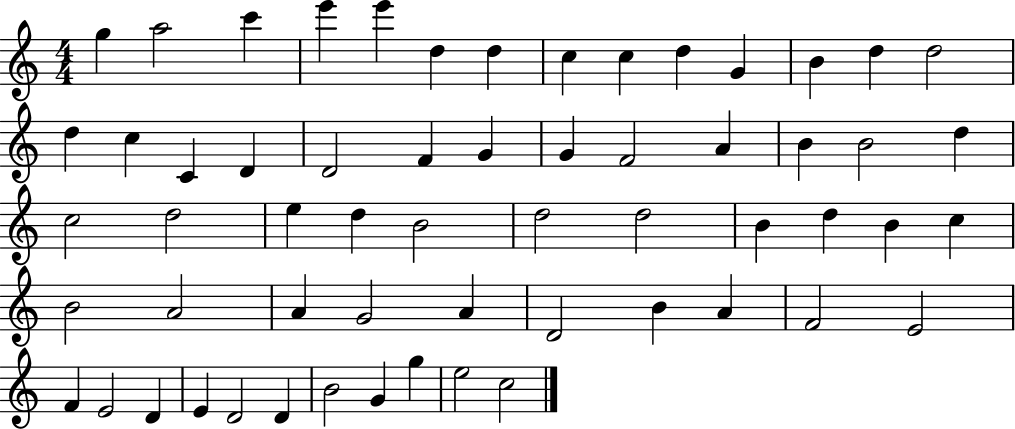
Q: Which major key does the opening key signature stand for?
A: C major